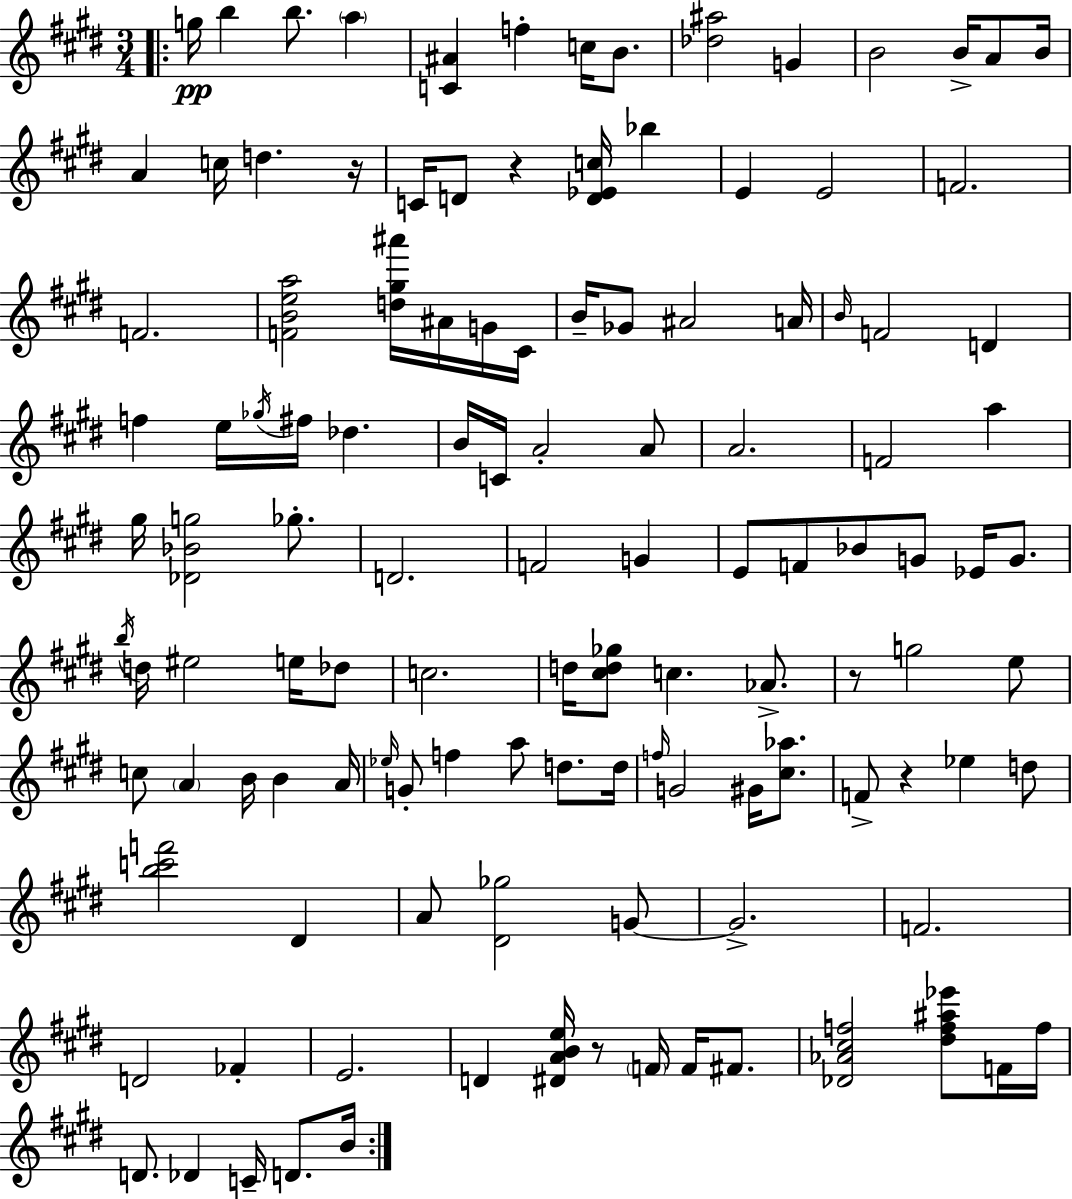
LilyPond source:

{
  \clef treble
  \numericTimeSignature
  \time 3/4
  \key e \major
  \repeat volta 2 { \bar ".|:" g''16\pp b''4 b''8. \parenthesize a''4 | <c' ais'>4 f''4-. c''16 b'8. | <des'' ais''>2 g'4 | b'2 b'16-> a'8 b'16 | \break a'4 c''16 d''4. r16 | c'16 d'8 r4 <d' ees' c''>16 bes''4 | e'4 e'2 | f'2. | \break f'2. | <f' b' e'' a''>2 <d'' gis'' ais'''>16 ais'16 g'16 cis'16 | b'16-- ges'8 ais'2 a'16 | \grace { b'16 } f'2 d'4 | \break f''4 e''16 \acciaccatura { ges''16 } fis''16 des''4. | b'16 c'16 a'2-. a'8 | a'2. | f'2 a''4 | \break gis''16 <des' bes' g''>2 ges''8.-. | d'2. | f'2 g'4 | e'8 f'8 bes'8 g'8 ees'16 g'8. | \break \acciaccatura { b''16 } d''16 eis''2 e''16 des''8 | c''2. | d''16 <cis'' d'' ges''>8 c''4. aes'8.-> | r8 g''2 e''8 | \break c''8 \parenthesize a'4 b'16 b'4 a'16 | \grace { ees''16 } g'8-. f''4 a''8 d''8. d''16 | \grace { f''16 } g'2 gis'16 <cis'' aes''>8. | f'8-> r4 ees''4 d''8 | \break <b'' c''' f'''>2 dis'4 | a'8 <dis' ges''>2 g'8~ | g'2.-> | f'2. | \break d'2 fes'4-. | e'2. | d'4 <dis' a' b' e''>16 r8 \parenthesize f'16 f'16 fis'8. | <des' aes' cis'' f''>2 <dis'' f'' ais'' ees'''>8 f'16 f''16 | \break d'8. des'4 c'16-- d'8. b'16 | }
}